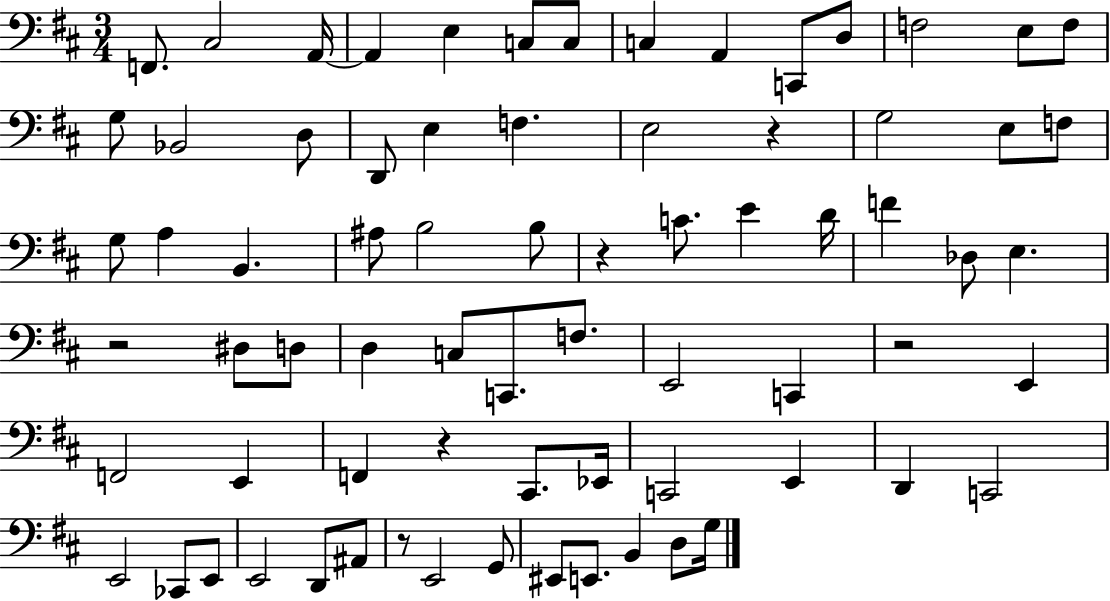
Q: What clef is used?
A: bass